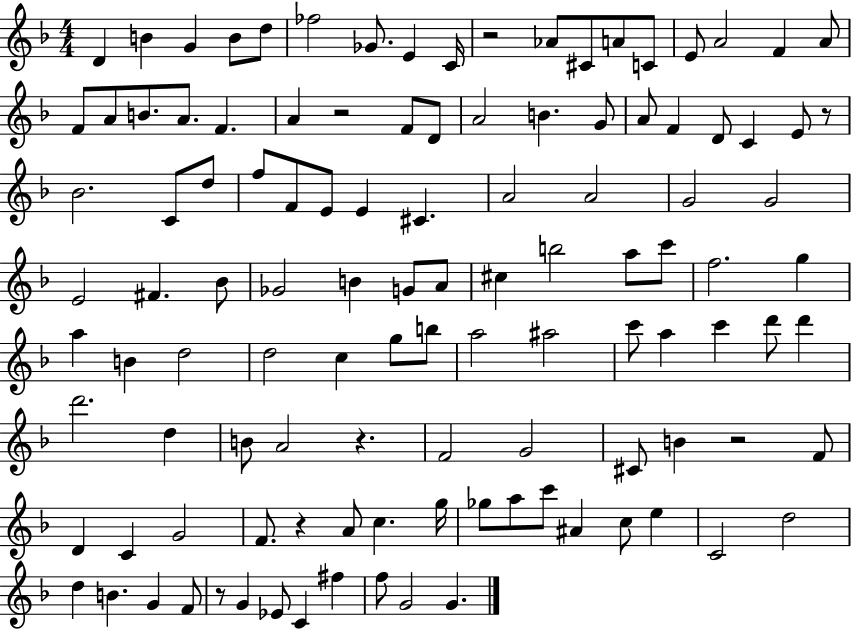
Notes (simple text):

D4/q B4/q G4/q B4/e D5/e Fb5/h Gb4/e. E4/q C4/s R/h Ab4/e C#4/e A4/e C4/e E4/e A4/h F4/q A4/e F4/e A4/e B4/e. A4/e. F4/q. A4/q R/h F4/e D4/e A4/h B4/q. G4/e A4/e F4/q D4/e C4/q E4/e R/e Bb4/h. C4/e D5/e F5/e F4/e E4/e E4/q C#4/q. A4/h A4/h G4/h G4/h E4/h F#4/q. Bb4/e Gb4/h B4/q G4/e A4/e C#5/q B5/h A5/e C6/e F5/h. G5/q A5/q B4/q D5/h D5/h C5/q G5/e B5/e A5/h A#5/h C6/e A5/q C6/q D6/e D6/q D6/h. D5/q B4/e A4/h R/q. F4/h G4/h C#4/e B4/q R/h F4/e D4/q C4/q G4/h F4/e. R/q A4/e C5/q. G5/s Gb5/e A5/e C6/e A#4/q C5/e E5/q C4/h D5/h D5/q B4/q. G4/q F4/e R/e G4/q Eb4/e C4/q F#5/q F5/e G4/h G4/q.